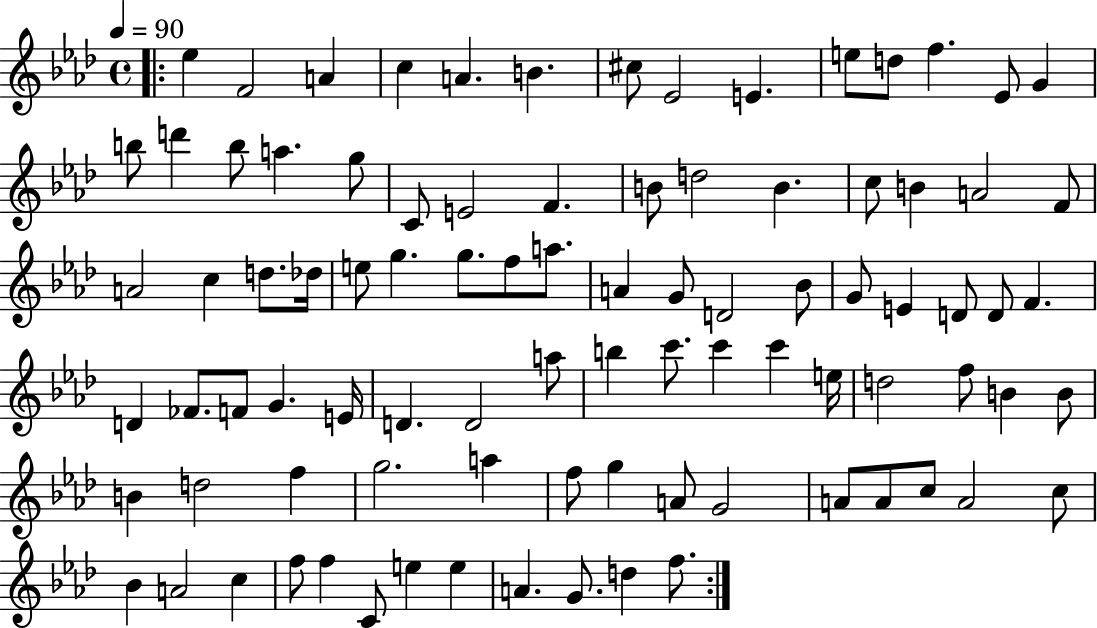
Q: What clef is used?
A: treble